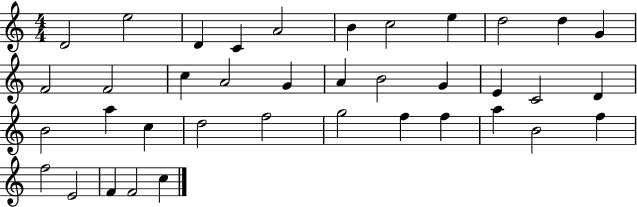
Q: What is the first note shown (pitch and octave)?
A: D4